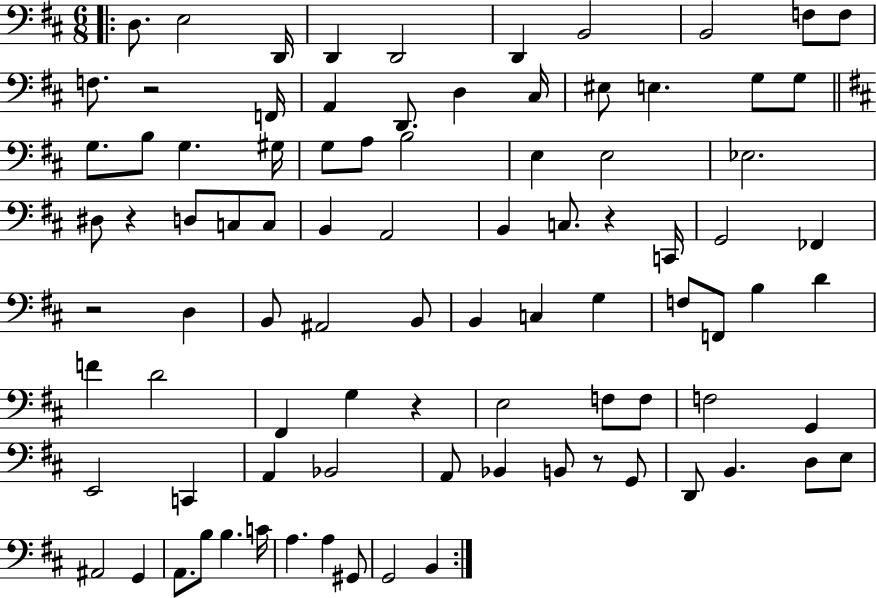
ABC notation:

X:1
T:
M:6/8
L:1/8
K:D clef=bass
|: D,3/2 E,4 D,,/2 | D,,2 D,,4 | D,,2 B,,4 | B,,4 =F, =F, |
=F,3/2 z4 =F,,/2 | A,,2 D,,3/2 D,2 C,/2 | ^E, =E,3 G, G, ||
K:D clef=bass
G,3/2 B, G,3 ^G,/2 | G, A, B,4 | E,2 E,4 | _E,6 |
^D, z2 =D, =C, =C, | B,,2 A,,4 | B,,2 =C,3/2 z2 =C,,/2 | G,,4 _F,,2 |
z4 D,2 | B,, ^A,,4 B,, | B,,2 =C,2 G,2 | =F, =F,, B,2 D2 |
=F2 D4 | F,,2 G,2 z2 | E,4 =F, =F, | =F,4 G,,2 |
E,,4 =C,,2 | A,,2 _B,,4 | A,, _B,,2 =B,, z G,, | D,, B,,3 D, E, |
^A,,4 G,,2 | A,,3/2 B, B,3 =C/2 | A,3 A,2 ^G,, | G,,4 B,,2 :|